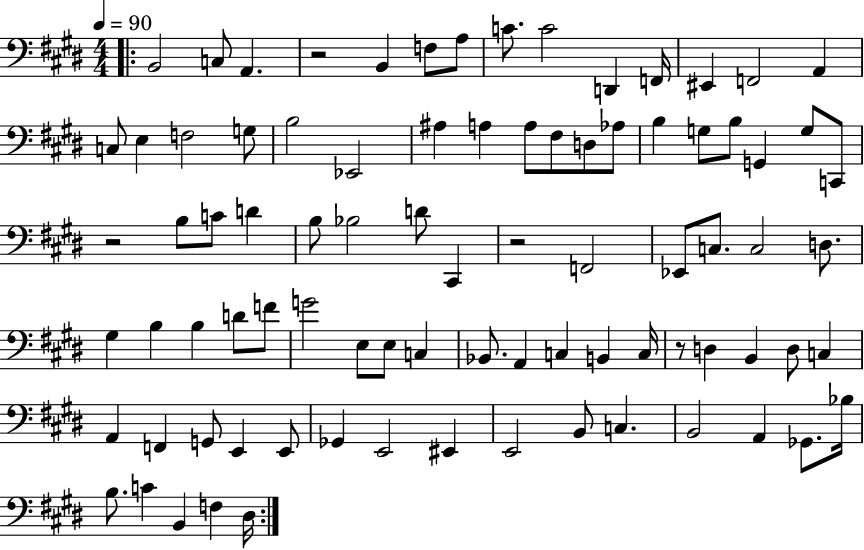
B2/h C3/e A2/q. R/h B2/q F3/e A3/e C4/e. C4/h D2/q F2/s E#2/q F2/h A2/q C3/e E3/q F3/h G3/e B3/h Eb2/h A#3/q A3/q A3/e F#3/e D3/e Ab3/e B3/q G3/e B3/e G2/q G3/e C2/e R/h B3/e C4/e D4/q B3/e Bb3/h D4/e C#2/q R/h F2/h Eb2/e C3/e. C3/h D3/e. G#3/q B3/q B3/q D4/e F4/e G4/h E3/e E3/e C3/q Bb2/e. A2/q C3/q B2/q C3/s R/e D3/q B2/q D3/e C3/q A2/q F2/q G2/e E2/q E2/e Gb2/q E2/h E#2/q E2/h B2/e C3/q. B2/h A2/q Gb2/e. Bb3/s B3/e. C4/q B2/q F3/q D#3/s